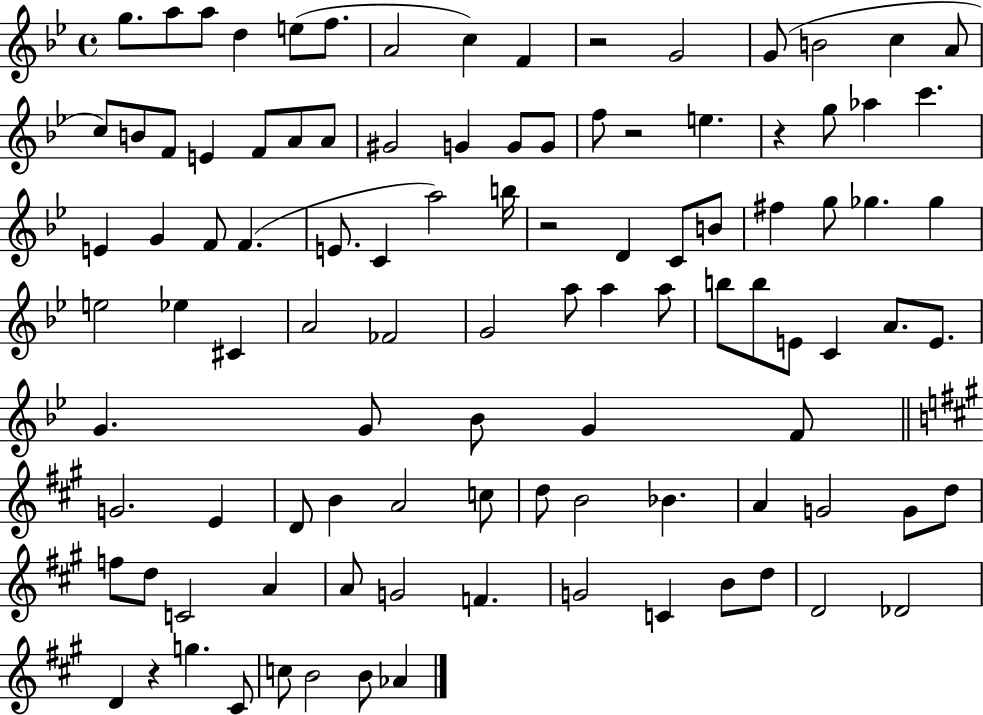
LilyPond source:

{
  \clef treble
  \time 4/4
  \defaultTimeSignature
  \key bes \major
  g''8. a''8 a''8 d''4 e''8( f''8. | a'2 c''4) f'4 | r2 g'2 | g'8( b'2 c''4 a'8 | \break c''8) b'8 f'8 e'4 f'8 a'8 a'8 | gis'2 g'4 g'8 g'8 | f''8 r2 e''4. | r4 g''8 aes''4 c'''4. | \break e'4 g'4 f'8 f'4.( | e'8. c'4 a''2) b''16 | r2 d'4 c'8 b'8 | fis''4 g''8 ges''4. ges''4 | \break e''2 ees''4 cis'4 | a'2 fes'2 | g'2 a''8 a''4 a''8 | b''8 b''8 e'8 c'4 a'8. e'8. | \break g'4. g'8 bes'8 g'4 f'8 | \bar "||" \break \key a \major g'2. e'4 | d'8 b'4 a'2 c''8 | d''8 b'2 bes'4. | a'4 g'2 g'8 d''8 | \break f''8 d''8 c'2 a'4 | a'8 g'2 f'4. | g'2 c'4 b'8 d''8 | d'2 des'2 | \break d'4 r4 g''4. cis'8 | c''8 b'2 b'8 aes'4 | \bar "|."
}